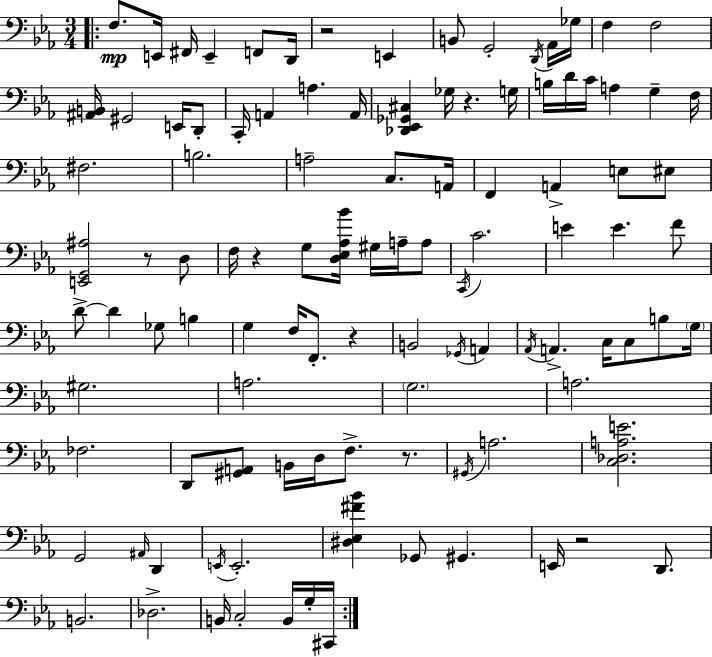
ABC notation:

X:1
T:
M:3/4
L:1/8
K:Cm clef=bass
|: !mp!F,3/2 =E,,/2 ^F,,/2 !tenuto!=E,,2 =F,, D,,/2 | z4 =E,,2 | =B,, .G,,4 {/D,,/2} A,,/2 _G,/2 | F,2 F,4 |
[^A,,=B,,]/2 ^G,,4 =E,,/2 .D,, | .C,,/2 =A,,2 =A,3 =A,,/2 | [_D,,E,,_G,,^C,]2 _G,/2 z3 =G,/2 | =B,/2 D/2 C/2 =A,2 !tenuto!G,2 F,/2 |
^F,6 | =B,6 | !tenuto!=A,4 C,3/2 =A,,/2 | F,,2 !accent!=A,,2 =E, ^E, |
[=E,,G,,^A,]4 z D, | F,/2 z2 G, [D,E,A,B]/2 ^G,/2 !tenuto!=A,/2 =A, | {/C,,/2} C6 | =E2 =E3 F |
!accent!D- D2 _G, =B,2 | G,2 F,/2 .F,,3/2 z2 | =B,,4 {/_G,,/2} =A,,2 | {/A,,/2} !accent!=A,,3 C,/2 C, =B, G,/2 |
^G,6 | =A,6 | G,6 | =A,6 |
_F,6 | D,, [^G,,=A,,] =B,,/2 D,/2 !accent!F,3/2 z3/2 | {/^G,,/2} =A,6 | [C,_D,=A,=E]6 |
G,,4 {^A,,/2} D,,2 | {/=E,,/2} .=E,,6 | [^D,E,^FB]2 _G,, ^G,,3 | =E,,/2 z4 D,,3/2 |
=B,,6 | !accent!_D,6 | =B,,/2 .C,4 =B,,/2 .G,/2 ^C,,/2 :|